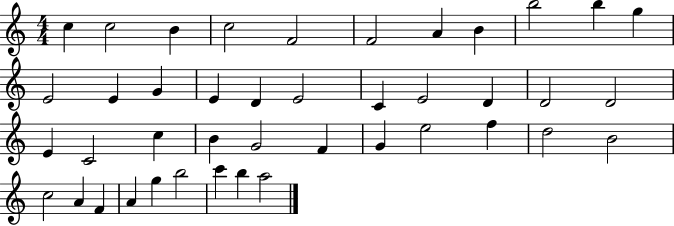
C5/q C5/h B4/q C5/h F4/h F4/h A4/q B4/q B5/h B5/q G5/q E4/h E4/q G4/q E4/q D4/q E4/h C4/q E4/h D4/q D4/h D4/h E4/q C4/h C5/q B4/q G4/h F4/q G4/q E5/h F5/q D5/h B4/h C5/h A4/q F4/q A4/q G5/q B5/h C6/q B5/q A5/h